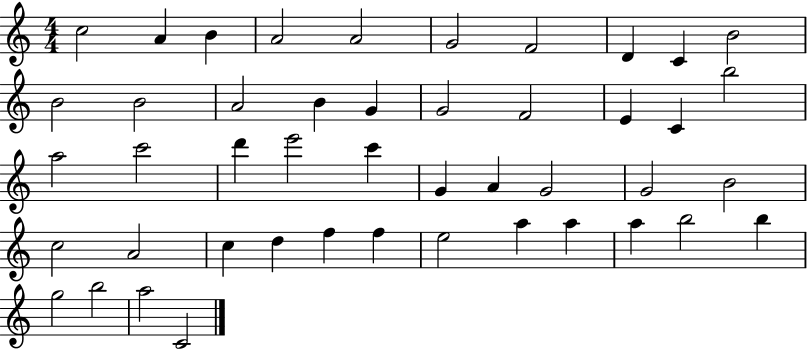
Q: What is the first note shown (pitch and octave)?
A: C5